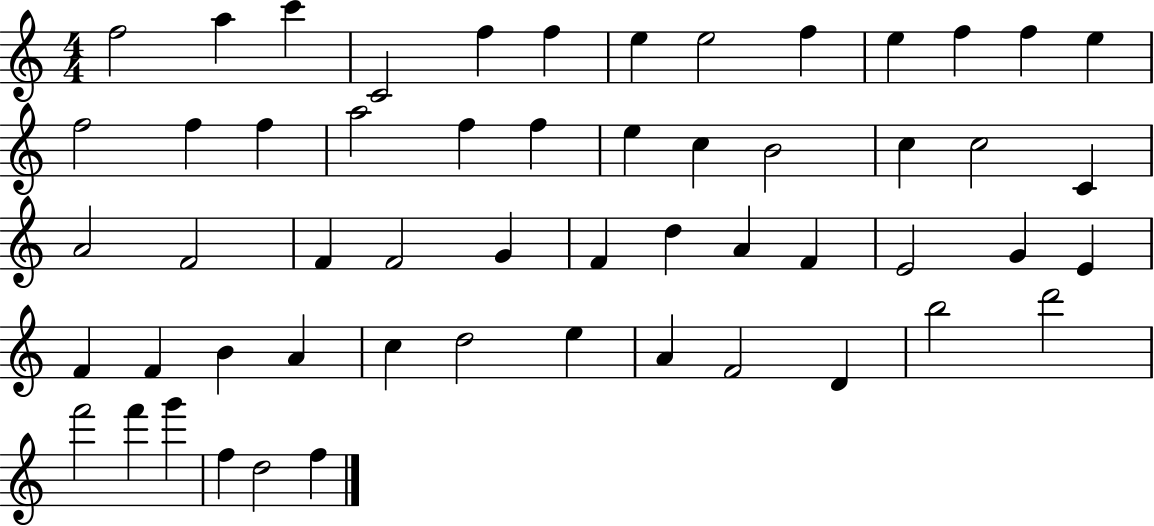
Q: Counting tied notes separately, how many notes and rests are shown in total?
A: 55